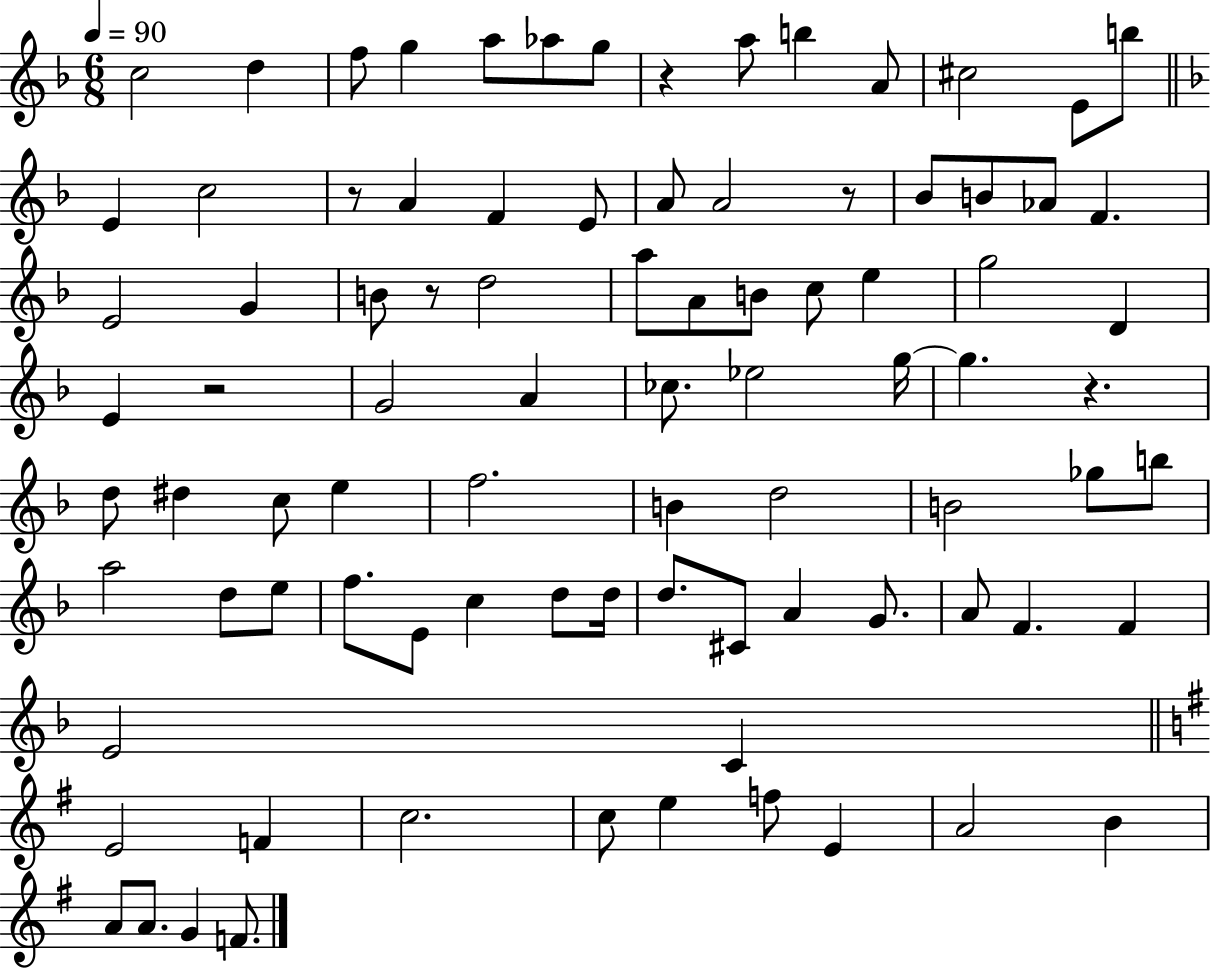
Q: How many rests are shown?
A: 6